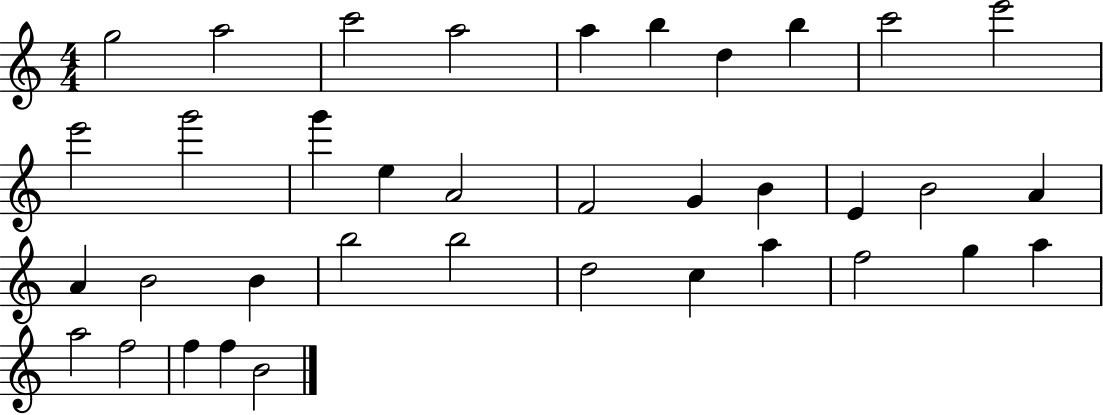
X:1
T:
M:4/4
L:1/8
K:C
g4 a4 | c'4 a4 | a2 b2 d2 b2 | c'4 e'4 |
e'4 g'4 | g'2 e2 A4 | F4 G2 B2 | E2 B4 A2 |
A2 B4 B2 | b4 b4 | d4 c2 a2 | f4 g2 a2 |
a4 f4 | f2 f2 B4 |]